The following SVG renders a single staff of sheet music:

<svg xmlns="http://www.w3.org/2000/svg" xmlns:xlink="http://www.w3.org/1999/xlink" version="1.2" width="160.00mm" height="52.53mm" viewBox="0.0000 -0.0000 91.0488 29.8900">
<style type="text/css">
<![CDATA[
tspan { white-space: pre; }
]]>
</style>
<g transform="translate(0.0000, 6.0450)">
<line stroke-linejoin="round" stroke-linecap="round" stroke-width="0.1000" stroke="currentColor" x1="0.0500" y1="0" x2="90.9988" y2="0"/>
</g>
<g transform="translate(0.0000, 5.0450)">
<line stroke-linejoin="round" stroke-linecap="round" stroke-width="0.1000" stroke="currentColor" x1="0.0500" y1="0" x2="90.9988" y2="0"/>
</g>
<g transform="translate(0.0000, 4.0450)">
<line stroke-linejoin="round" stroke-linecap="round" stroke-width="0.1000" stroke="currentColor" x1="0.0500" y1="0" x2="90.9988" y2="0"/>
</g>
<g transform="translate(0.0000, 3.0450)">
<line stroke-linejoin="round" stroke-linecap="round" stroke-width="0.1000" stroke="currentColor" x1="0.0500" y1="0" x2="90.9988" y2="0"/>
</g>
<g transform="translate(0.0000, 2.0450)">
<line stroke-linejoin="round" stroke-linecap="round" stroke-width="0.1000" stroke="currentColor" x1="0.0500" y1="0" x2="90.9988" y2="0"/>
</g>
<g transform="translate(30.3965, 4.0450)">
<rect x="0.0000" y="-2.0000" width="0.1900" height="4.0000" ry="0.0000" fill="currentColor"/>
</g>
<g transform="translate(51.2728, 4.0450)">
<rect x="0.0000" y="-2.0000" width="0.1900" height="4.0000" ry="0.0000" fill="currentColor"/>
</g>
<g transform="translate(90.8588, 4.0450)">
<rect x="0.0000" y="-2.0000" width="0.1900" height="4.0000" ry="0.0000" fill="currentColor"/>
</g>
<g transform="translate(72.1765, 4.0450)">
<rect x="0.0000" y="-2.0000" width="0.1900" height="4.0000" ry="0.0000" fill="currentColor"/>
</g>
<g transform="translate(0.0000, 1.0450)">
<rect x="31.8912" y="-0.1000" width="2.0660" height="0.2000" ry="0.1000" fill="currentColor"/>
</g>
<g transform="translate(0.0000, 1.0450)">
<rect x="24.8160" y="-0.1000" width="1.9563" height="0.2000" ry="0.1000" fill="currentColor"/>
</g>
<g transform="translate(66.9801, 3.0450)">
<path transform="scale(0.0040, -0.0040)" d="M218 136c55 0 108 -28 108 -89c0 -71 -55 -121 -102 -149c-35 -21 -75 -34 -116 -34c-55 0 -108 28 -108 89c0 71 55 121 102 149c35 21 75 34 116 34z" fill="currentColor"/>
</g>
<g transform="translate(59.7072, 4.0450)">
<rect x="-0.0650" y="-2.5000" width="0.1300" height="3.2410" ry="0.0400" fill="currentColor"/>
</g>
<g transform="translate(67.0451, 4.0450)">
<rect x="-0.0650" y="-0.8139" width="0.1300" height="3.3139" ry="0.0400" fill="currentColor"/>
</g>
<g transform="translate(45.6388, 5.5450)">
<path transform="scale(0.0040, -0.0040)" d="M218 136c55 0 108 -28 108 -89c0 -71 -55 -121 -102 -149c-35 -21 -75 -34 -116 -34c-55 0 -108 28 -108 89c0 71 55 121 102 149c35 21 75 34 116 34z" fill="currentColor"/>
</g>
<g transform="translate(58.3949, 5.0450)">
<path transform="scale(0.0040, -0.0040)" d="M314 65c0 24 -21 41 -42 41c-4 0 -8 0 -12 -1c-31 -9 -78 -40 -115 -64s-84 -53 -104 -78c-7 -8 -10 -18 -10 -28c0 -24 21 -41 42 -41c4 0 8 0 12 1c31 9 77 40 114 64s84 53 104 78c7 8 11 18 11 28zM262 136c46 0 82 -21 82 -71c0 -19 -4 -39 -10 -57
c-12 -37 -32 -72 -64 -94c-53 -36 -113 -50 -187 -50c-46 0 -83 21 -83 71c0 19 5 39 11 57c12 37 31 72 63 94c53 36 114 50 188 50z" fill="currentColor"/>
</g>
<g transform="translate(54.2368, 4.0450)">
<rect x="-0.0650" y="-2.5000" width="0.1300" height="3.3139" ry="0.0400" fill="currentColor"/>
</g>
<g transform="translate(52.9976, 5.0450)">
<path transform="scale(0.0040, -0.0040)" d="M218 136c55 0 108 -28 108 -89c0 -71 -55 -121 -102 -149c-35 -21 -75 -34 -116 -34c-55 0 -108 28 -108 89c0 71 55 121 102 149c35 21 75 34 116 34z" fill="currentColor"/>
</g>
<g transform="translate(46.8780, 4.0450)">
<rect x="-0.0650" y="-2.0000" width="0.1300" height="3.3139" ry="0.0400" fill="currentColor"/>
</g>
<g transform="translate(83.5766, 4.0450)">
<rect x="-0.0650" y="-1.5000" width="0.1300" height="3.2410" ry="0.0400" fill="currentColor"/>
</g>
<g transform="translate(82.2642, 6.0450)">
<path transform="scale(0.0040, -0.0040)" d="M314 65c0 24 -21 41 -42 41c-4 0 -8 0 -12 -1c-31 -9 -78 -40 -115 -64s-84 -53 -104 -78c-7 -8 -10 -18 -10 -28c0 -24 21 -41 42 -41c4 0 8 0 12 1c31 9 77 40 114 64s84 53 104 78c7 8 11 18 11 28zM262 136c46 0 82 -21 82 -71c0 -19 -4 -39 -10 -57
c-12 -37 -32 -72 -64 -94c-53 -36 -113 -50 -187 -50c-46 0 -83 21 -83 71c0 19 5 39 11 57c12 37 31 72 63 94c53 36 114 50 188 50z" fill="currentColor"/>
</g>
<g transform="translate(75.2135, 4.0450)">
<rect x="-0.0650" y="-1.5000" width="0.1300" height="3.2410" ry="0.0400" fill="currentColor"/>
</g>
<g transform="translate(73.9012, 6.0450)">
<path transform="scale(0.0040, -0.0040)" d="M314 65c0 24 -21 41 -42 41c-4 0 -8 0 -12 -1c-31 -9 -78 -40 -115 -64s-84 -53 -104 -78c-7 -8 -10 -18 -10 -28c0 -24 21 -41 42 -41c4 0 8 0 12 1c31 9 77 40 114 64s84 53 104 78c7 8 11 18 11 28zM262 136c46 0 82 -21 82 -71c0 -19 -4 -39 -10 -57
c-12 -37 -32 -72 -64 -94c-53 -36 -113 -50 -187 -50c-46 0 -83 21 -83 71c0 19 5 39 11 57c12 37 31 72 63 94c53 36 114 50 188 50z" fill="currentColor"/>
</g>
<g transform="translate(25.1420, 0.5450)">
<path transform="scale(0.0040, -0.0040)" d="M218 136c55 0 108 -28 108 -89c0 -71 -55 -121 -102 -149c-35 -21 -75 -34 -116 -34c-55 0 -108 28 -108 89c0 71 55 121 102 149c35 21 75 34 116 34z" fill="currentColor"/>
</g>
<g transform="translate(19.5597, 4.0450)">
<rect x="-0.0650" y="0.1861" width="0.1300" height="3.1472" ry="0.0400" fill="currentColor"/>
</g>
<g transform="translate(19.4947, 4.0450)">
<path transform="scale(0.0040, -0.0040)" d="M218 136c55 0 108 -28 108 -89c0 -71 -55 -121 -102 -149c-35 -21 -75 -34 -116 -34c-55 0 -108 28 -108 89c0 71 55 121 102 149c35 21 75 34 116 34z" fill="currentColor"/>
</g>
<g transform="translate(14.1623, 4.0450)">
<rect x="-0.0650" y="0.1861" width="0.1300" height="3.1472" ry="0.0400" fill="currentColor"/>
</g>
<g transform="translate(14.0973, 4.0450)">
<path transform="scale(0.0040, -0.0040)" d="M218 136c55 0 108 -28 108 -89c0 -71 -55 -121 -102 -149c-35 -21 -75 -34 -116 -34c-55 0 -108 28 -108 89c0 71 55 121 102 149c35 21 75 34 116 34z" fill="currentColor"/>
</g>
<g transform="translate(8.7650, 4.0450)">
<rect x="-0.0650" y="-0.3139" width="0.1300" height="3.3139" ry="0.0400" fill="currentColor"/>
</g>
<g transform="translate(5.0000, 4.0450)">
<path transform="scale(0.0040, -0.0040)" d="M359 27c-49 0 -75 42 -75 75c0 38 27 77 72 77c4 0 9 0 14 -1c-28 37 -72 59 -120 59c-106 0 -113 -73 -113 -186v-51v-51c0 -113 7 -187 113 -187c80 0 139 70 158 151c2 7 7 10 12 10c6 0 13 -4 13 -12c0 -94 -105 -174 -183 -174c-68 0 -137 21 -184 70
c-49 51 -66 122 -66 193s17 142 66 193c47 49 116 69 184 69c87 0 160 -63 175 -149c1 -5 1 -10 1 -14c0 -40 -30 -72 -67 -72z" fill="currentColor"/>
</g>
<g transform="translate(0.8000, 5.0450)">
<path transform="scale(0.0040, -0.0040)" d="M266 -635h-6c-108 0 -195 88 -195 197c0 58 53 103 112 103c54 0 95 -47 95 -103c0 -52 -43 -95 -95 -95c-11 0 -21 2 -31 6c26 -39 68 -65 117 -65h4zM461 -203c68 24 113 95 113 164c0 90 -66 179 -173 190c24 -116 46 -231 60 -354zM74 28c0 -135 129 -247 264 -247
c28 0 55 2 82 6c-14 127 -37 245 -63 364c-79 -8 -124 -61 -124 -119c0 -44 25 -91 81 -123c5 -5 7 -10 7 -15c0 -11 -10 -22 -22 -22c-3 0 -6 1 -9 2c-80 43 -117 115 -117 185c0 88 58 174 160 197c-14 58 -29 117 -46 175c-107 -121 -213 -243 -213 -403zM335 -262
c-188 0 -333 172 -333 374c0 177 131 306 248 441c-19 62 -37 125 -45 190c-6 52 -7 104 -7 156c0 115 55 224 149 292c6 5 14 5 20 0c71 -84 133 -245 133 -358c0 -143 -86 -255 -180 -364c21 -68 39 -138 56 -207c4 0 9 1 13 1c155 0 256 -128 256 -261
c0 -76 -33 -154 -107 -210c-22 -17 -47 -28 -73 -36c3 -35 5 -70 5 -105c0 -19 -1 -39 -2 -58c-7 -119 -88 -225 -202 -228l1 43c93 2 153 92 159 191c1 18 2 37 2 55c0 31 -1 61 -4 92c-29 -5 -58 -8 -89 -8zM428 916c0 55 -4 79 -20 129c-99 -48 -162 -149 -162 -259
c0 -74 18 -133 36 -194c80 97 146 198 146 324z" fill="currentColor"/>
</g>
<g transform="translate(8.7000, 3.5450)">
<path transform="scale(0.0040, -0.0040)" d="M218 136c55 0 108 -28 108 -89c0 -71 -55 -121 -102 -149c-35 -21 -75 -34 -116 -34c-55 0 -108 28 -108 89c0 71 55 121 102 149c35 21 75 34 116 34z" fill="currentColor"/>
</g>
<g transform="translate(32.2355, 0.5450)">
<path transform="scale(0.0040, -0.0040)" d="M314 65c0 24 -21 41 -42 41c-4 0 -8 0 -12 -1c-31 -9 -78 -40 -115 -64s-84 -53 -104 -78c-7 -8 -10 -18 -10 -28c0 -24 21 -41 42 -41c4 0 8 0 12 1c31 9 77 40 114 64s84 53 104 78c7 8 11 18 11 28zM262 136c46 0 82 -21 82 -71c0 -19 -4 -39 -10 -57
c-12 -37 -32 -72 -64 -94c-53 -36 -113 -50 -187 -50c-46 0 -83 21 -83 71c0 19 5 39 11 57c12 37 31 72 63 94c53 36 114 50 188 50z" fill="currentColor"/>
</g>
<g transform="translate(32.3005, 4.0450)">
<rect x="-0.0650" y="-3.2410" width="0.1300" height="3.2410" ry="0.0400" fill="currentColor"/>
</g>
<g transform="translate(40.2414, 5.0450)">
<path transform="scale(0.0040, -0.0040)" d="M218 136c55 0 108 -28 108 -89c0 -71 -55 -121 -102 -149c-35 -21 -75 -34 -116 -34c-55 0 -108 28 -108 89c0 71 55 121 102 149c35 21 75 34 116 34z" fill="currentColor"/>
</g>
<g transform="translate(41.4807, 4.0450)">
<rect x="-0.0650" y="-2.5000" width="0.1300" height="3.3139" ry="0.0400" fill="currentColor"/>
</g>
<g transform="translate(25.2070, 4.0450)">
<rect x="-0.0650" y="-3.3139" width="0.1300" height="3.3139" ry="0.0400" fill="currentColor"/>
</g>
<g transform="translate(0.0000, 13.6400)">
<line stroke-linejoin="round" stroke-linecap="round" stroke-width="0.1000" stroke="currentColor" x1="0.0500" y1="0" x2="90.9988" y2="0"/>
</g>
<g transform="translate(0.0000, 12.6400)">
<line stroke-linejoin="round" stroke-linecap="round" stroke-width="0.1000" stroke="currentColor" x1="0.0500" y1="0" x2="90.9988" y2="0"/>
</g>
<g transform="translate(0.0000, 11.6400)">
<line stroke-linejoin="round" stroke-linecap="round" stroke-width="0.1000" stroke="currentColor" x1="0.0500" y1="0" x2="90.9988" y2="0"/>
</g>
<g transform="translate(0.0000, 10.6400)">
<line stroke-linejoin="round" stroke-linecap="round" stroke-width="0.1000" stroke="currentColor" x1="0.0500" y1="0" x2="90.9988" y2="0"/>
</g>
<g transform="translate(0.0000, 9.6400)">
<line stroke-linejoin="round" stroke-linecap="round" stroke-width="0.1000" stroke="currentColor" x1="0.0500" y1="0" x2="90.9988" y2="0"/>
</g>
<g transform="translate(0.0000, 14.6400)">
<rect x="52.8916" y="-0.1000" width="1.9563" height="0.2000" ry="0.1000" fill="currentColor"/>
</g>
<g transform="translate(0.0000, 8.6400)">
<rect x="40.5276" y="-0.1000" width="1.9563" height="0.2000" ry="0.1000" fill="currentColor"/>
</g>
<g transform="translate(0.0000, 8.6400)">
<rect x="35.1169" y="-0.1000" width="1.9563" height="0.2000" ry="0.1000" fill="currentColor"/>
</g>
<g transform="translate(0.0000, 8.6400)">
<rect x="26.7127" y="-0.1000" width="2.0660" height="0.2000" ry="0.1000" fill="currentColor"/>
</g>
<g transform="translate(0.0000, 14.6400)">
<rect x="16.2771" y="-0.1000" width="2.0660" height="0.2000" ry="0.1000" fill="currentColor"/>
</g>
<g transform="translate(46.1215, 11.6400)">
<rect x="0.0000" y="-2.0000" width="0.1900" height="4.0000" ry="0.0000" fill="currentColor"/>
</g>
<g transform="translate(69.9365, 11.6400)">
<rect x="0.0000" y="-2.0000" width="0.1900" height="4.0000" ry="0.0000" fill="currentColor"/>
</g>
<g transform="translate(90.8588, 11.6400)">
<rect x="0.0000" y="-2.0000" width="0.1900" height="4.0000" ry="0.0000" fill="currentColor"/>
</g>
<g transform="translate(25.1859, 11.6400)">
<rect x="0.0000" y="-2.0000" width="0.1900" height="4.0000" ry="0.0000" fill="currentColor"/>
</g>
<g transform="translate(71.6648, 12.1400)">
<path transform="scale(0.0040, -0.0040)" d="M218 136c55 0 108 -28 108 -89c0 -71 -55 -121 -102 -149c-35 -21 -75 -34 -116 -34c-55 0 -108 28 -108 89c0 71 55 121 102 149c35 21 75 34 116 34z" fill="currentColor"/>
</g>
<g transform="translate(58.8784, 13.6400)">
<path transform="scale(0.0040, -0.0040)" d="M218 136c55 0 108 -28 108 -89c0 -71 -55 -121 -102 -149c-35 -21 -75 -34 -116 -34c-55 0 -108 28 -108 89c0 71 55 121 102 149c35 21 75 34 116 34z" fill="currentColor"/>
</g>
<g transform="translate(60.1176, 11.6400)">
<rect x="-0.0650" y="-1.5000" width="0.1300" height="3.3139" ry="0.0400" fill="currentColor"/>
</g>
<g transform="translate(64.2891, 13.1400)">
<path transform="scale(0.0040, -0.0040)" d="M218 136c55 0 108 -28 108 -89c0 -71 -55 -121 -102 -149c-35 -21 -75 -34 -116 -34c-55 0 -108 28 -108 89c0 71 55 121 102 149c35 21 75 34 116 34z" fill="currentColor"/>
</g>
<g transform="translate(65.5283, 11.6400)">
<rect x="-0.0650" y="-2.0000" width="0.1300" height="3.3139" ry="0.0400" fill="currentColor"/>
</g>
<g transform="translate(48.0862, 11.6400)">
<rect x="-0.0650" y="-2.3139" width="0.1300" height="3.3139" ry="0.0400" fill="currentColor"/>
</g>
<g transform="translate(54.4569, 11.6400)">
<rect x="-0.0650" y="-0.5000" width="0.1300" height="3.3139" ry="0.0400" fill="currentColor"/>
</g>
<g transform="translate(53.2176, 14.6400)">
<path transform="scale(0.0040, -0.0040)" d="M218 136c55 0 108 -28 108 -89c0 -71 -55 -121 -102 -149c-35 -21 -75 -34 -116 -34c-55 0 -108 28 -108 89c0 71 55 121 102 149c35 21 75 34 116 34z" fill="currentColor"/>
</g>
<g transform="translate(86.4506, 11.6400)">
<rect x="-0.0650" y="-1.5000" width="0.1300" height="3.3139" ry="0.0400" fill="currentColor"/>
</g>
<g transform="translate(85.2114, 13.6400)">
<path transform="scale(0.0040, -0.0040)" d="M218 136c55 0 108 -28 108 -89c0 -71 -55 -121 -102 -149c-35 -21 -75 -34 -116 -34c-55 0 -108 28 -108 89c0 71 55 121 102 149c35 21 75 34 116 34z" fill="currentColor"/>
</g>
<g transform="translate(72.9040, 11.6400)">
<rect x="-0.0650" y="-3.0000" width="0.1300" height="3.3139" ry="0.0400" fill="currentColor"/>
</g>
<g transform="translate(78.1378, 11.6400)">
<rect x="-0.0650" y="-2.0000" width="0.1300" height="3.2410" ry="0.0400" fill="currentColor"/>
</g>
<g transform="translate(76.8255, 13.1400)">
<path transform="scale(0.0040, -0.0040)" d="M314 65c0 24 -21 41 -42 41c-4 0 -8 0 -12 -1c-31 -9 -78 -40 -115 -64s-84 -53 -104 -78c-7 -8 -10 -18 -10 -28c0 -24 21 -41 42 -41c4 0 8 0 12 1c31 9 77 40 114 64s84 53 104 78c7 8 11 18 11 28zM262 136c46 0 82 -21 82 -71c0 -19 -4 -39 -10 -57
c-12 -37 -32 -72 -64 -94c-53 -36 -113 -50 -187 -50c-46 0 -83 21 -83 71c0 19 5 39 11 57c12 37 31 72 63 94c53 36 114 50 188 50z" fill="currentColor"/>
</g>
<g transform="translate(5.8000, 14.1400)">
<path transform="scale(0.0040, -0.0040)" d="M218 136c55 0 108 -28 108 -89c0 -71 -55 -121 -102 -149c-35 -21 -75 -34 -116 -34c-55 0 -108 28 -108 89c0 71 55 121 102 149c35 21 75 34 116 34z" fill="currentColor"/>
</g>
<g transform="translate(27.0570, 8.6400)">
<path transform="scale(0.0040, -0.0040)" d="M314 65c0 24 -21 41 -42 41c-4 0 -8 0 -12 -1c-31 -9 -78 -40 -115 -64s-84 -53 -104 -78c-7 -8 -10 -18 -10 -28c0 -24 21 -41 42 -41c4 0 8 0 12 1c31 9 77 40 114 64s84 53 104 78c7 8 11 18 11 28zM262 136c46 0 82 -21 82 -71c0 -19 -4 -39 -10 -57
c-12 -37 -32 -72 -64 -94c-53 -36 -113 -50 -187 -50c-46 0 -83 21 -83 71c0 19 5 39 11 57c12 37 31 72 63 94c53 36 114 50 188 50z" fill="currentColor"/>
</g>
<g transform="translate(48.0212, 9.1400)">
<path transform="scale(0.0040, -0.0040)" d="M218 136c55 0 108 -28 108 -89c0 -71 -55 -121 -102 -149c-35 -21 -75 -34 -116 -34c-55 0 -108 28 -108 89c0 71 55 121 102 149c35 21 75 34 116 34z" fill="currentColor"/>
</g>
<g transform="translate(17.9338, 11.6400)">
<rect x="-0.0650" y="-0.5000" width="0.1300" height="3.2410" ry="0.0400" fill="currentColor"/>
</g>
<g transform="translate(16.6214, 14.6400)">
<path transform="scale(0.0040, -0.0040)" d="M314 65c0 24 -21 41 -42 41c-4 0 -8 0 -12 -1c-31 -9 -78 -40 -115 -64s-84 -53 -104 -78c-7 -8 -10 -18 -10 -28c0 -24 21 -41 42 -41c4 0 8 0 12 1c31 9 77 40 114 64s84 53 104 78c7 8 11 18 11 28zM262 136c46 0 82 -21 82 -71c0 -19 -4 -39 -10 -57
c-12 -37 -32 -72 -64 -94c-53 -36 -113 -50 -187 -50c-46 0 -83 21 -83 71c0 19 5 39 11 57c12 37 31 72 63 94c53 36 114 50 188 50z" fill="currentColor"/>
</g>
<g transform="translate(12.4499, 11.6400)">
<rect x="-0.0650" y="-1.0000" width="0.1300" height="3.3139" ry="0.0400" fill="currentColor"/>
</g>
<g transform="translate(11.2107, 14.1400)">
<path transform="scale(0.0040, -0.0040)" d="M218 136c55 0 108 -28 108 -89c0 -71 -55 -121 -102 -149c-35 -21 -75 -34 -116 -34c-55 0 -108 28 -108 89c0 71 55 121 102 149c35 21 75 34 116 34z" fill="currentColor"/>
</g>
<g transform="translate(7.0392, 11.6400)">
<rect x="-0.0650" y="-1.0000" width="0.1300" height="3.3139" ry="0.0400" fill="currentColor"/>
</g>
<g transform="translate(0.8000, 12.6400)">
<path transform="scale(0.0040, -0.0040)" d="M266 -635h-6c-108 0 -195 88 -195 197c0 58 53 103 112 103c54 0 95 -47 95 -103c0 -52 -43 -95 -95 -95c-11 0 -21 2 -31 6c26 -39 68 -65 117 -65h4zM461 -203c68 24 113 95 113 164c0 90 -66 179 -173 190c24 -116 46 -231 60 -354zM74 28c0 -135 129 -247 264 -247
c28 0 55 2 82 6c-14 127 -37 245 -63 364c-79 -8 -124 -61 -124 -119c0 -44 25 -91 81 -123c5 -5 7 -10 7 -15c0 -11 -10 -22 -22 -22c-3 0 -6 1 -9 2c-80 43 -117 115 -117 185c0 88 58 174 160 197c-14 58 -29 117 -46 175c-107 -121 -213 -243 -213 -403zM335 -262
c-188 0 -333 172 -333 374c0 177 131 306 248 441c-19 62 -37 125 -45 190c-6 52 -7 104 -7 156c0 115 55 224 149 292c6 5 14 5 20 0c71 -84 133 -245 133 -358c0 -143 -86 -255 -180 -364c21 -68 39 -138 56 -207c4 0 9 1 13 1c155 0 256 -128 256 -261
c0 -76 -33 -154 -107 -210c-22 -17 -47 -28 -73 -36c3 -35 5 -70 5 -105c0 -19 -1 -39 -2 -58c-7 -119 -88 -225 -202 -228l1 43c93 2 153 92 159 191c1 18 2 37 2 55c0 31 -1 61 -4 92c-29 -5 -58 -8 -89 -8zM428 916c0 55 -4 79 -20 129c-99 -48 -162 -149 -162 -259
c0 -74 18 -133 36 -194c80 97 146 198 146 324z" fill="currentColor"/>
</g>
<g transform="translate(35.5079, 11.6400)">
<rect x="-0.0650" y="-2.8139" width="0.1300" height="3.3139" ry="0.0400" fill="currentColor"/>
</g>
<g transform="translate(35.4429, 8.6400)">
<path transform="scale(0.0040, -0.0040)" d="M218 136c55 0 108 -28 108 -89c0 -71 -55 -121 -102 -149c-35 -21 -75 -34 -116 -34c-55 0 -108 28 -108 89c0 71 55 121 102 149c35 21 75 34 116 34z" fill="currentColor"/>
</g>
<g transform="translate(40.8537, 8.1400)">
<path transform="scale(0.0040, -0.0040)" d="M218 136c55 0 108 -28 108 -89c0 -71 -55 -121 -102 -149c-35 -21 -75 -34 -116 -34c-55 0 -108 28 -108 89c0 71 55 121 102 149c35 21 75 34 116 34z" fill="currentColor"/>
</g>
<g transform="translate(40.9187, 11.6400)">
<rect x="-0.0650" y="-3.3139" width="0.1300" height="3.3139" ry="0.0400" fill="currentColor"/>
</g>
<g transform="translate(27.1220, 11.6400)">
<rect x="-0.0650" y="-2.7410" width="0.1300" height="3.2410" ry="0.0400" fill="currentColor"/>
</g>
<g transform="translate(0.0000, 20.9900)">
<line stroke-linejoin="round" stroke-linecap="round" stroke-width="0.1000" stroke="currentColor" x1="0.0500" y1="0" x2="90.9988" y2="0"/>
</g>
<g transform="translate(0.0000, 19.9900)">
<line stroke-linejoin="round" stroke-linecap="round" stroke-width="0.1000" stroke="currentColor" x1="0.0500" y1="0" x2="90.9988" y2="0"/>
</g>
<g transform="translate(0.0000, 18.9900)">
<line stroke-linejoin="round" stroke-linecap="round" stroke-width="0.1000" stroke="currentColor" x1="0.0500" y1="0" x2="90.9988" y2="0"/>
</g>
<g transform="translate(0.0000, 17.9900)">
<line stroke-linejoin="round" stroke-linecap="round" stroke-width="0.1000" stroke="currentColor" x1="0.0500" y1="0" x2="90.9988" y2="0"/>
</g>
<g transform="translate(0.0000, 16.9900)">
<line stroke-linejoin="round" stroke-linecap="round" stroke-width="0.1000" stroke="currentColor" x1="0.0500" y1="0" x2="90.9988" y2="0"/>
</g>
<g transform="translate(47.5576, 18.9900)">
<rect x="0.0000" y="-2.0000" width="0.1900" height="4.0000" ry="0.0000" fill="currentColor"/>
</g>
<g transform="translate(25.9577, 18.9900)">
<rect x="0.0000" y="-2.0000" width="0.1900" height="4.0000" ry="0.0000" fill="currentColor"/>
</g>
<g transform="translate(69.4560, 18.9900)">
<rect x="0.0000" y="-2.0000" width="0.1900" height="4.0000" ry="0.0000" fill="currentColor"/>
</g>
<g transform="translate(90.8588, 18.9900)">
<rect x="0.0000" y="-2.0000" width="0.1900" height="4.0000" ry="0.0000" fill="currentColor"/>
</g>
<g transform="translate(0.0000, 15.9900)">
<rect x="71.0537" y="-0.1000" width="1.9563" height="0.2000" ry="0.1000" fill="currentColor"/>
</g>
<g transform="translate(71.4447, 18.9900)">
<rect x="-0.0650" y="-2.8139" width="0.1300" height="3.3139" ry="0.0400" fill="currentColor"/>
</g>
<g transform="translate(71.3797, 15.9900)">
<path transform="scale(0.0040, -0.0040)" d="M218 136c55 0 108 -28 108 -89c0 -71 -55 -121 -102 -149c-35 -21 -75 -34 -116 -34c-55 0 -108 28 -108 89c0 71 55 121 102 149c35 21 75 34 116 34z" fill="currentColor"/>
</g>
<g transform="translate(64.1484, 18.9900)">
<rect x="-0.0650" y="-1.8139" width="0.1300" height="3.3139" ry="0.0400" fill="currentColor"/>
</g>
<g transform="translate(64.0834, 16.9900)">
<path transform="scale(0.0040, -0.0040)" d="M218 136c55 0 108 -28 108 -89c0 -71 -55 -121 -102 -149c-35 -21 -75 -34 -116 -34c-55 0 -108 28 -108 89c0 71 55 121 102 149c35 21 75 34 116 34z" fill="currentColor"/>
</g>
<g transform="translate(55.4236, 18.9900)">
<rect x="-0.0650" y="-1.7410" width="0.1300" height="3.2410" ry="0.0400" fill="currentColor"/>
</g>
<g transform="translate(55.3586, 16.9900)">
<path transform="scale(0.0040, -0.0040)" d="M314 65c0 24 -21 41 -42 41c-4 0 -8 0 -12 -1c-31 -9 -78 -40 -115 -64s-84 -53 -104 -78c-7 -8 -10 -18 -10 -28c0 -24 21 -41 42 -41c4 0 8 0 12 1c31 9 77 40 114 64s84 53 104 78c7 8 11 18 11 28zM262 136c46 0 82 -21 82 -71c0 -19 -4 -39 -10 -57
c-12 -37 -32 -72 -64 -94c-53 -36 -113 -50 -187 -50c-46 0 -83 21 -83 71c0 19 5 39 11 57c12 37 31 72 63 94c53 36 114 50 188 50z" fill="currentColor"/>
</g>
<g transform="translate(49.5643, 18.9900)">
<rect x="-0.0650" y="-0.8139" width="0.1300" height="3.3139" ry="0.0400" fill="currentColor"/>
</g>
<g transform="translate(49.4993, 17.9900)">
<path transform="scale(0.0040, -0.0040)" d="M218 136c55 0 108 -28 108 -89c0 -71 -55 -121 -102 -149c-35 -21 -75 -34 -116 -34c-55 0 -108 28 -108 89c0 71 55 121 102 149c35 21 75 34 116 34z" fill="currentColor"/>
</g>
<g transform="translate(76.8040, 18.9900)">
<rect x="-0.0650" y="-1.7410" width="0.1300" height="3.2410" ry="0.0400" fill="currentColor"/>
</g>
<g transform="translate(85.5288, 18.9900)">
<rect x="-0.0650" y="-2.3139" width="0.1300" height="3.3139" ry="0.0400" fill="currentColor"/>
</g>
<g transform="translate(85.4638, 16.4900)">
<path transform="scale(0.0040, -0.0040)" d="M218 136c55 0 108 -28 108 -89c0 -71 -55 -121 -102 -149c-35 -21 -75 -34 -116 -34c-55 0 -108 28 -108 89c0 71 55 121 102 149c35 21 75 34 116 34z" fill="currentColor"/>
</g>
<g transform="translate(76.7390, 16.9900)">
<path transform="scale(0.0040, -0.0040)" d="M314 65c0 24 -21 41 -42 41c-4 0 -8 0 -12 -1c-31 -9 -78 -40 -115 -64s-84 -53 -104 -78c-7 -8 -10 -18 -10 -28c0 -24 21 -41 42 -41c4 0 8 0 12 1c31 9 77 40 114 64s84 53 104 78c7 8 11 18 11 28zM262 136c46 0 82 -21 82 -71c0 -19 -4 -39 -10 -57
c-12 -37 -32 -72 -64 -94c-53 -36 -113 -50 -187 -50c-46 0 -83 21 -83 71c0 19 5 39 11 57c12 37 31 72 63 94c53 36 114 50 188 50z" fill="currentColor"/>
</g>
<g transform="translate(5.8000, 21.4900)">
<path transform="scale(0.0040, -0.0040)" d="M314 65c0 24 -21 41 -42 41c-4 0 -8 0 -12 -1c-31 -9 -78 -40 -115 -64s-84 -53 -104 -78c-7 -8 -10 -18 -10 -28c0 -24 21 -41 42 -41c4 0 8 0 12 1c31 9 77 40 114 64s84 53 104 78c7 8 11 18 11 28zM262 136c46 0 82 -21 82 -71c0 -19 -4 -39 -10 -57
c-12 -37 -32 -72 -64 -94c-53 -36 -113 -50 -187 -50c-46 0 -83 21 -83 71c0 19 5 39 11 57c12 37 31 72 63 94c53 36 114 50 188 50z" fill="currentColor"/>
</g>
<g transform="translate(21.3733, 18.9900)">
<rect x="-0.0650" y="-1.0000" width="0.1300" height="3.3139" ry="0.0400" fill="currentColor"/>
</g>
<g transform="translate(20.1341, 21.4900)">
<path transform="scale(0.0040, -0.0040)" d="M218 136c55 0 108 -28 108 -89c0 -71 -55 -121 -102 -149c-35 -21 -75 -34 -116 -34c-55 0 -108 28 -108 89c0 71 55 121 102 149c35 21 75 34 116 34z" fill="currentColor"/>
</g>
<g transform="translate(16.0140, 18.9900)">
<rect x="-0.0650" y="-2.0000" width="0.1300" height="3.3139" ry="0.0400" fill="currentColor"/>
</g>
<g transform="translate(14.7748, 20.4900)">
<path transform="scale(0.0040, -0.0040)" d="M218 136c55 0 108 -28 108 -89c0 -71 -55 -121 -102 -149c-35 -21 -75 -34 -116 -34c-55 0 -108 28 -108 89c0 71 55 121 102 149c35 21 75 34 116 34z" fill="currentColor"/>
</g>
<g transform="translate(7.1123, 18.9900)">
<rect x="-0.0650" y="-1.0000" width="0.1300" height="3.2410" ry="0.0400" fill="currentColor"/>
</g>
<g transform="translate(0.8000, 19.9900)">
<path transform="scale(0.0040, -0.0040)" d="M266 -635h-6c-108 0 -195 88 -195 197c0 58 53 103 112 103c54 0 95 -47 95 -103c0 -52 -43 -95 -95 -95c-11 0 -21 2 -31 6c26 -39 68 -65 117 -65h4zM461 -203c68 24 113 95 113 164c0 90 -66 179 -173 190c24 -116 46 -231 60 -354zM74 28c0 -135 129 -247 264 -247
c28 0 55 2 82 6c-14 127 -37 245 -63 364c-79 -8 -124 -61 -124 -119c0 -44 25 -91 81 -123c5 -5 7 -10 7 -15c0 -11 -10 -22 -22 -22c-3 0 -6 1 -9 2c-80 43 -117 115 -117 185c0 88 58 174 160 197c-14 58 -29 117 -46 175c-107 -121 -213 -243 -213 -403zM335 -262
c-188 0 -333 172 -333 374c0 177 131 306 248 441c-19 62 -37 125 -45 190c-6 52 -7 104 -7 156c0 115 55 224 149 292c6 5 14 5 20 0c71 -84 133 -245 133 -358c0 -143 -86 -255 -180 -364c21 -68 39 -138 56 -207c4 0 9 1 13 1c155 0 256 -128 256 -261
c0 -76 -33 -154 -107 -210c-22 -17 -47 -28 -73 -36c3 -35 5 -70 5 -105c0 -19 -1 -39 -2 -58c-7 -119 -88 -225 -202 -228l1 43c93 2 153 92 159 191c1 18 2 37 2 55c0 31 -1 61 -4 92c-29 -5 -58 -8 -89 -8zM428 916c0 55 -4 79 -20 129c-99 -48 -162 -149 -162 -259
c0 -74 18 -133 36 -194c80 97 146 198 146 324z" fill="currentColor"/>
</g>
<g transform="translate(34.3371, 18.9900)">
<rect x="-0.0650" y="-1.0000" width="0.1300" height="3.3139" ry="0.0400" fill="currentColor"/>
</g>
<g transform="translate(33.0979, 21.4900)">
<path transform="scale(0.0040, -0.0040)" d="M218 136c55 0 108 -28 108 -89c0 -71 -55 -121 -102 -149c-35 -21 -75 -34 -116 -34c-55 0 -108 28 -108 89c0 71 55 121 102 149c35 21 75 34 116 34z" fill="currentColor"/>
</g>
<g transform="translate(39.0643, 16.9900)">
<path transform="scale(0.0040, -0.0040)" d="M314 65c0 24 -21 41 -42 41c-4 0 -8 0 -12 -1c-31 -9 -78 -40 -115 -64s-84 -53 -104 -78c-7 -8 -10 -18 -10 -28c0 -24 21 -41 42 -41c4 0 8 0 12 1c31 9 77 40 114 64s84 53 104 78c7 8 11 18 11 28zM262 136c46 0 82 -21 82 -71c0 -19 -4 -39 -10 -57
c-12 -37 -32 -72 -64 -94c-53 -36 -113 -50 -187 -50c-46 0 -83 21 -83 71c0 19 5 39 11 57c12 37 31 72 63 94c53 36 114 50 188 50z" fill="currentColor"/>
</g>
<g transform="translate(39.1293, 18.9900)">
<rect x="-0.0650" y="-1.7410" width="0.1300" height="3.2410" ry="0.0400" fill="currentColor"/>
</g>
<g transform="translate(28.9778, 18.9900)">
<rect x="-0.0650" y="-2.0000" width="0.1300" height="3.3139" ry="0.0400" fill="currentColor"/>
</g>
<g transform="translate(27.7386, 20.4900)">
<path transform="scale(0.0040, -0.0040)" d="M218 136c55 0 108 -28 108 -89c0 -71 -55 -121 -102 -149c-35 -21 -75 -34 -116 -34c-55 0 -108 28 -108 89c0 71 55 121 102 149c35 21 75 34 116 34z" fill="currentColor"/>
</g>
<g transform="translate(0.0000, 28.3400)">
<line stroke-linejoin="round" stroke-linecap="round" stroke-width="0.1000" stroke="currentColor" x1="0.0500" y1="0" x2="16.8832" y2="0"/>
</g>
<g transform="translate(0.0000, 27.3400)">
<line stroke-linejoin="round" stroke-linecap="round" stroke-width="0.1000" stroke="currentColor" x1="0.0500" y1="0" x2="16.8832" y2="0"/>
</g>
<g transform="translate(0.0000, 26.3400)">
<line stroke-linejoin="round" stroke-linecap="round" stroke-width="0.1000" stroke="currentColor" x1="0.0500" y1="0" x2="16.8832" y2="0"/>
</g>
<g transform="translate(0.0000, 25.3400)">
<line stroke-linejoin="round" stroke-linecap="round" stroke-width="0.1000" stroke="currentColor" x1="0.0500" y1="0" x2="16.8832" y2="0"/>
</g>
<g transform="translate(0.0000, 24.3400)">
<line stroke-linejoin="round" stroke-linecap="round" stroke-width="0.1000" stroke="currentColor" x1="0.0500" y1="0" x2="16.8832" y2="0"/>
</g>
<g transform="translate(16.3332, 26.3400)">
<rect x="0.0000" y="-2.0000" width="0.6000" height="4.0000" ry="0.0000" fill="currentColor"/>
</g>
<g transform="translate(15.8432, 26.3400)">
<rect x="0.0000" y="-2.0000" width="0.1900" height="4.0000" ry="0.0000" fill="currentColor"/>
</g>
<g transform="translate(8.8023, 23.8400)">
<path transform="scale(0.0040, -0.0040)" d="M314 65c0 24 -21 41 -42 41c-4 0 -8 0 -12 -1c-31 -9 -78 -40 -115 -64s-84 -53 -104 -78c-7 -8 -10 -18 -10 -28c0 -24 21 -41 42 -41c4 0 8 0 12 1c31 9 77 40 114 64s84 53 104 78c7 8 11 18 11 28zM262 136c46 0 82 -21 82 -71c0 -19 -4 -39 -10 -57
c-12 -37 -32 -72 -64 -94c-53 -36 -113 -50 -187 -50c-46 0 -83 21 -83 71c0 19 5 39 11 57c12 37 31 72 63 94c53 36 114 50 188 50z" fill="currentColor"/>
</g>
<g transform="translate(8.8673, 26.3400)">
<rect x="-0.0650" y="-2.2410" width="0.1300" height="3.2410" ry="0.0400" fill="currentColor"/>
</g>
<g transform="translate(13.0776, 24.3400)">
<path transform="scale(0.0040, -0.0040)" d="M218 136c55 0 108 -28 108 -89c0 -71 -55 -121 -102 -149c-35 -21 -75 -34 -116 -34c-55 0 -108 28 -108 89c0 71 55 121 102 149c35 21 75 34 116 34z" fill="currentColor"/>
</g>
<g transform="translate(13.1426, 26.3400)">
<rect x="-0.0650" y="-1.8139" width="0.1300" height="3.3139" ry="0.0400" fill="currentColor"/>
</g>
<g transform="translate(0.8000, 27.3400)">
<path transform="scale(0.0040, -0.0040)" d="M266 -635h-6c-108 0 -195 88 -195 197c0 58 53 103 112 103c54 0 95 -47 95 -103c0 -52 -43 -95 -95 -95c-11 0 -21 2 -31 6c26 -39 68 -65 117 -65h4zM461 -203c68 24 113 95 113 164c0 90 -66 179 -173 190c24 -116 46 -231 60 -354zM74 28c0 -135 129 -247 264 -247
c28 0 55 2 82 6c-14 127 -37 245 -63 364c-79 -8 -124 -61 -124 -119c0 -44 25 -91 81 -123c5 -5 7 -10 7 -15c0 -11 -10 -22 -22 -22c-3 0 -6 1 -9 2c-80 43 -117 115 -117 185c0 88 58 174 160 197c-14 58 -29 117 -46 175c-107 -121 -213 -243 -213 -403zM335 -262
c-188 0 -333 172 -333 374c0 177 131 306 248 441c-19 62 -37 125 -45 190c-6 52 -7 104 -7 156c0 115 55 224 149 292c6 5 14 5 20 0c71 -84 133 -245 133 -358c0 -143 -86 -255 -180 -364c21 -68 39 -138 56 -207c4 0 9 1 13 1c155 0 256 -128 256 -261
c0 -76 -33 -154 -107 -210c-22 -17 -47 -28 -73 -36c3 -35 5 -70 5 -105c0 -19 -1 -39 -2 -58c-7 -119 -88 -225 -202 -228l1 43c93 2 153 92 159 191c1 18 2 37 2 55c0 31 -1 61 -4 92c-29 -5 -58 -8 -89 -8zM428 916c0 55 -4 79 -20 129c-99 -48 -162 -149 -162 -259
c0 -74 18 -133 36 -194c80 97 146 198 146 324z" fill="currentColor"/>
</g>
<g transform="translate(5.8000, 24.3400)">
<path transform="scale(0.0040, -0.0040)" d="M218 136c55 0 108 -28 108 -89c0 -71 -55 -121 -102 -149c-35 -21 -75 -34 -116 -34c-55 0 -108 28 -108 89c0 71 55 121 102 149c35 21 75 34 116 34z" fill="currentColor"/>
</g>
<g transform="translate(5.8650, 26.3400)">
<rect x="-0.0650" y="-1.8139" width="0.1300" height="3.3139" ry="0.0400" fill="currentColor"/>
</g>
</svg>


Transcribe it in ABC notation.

X:1
T:
M:C
L:1/8
K:C
c2 B2 B2 b2 | b4 G2 F2 | G2 G4 d2 | E4 E4 |
D2 D2 C4 | a4 a2 b2 | g2 C2 E2 F2 | A2 F4 E2 |
D4 F2 D2 | F2 D2 f4 | d2 f4 f2 | a2 f4 g2 |
f2 g4 f2 |]